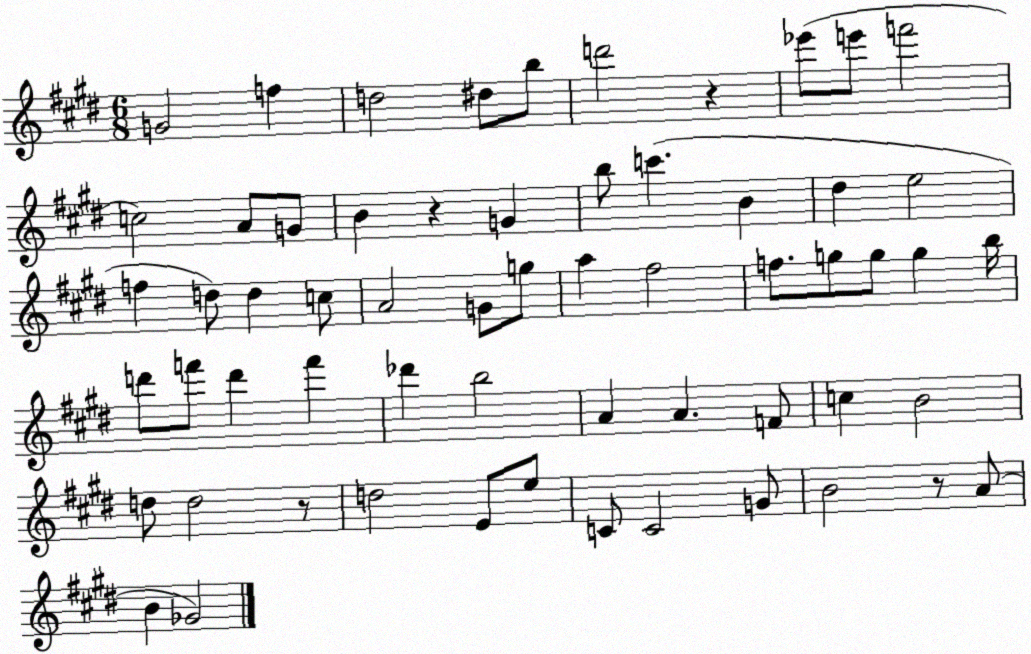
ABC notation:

X:1
T:
M:6/8
L:1/8
K:E
=G4 =f2 | =d4 ^d b | =d'4 z2 | (_e' =e' =f'4 |
=c4) A =G | B2 z2 =G2 | b (=c'3 B2 | d2 e4 |
=f2 =d) =d2 =c | A4 =G =g | a2 f4 | =f3/2 =g =g =g2 b/2 |
=d' =f' =d'2 =f'2 | _d'2 b4 | A2 A3 =F | =c2 B4 |
=d =d4 z | =d4 E e | =C =C4 =G | B4 z (A |
B2 _G4) |]